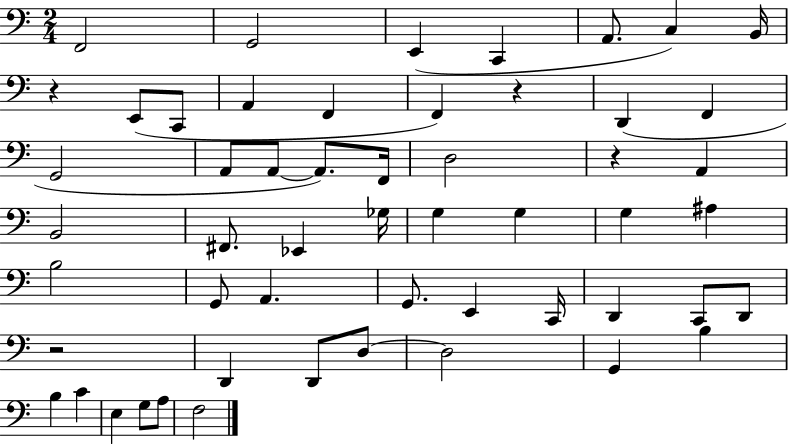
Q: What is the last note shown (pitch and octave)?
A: F3